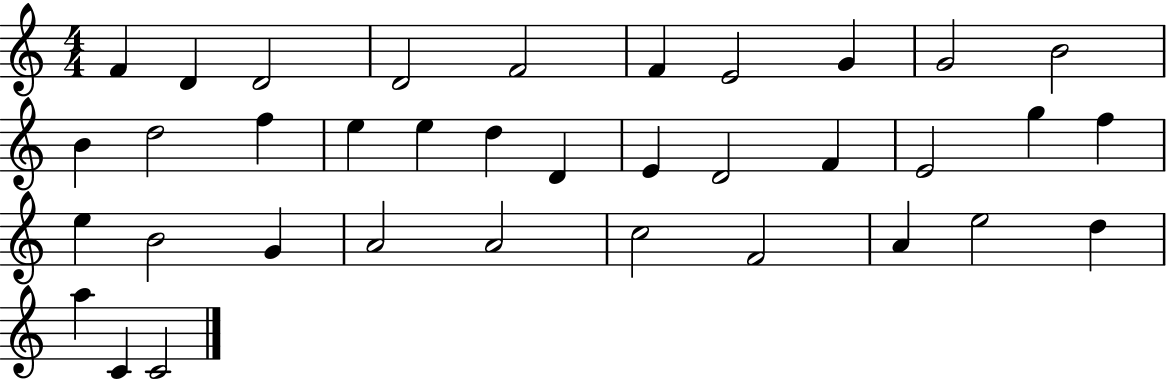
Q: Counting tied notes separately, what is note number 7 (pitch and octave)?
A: E4